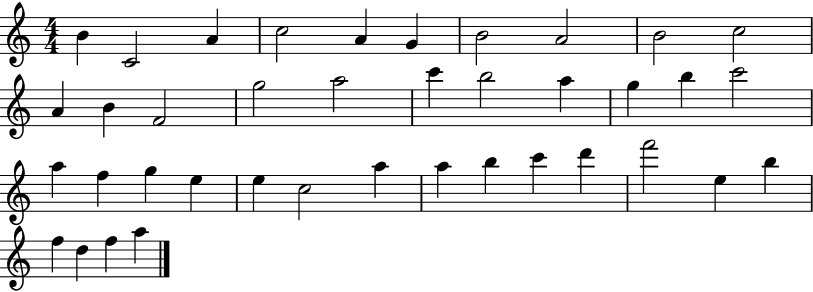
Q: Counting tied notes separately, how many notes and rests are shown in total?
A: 39